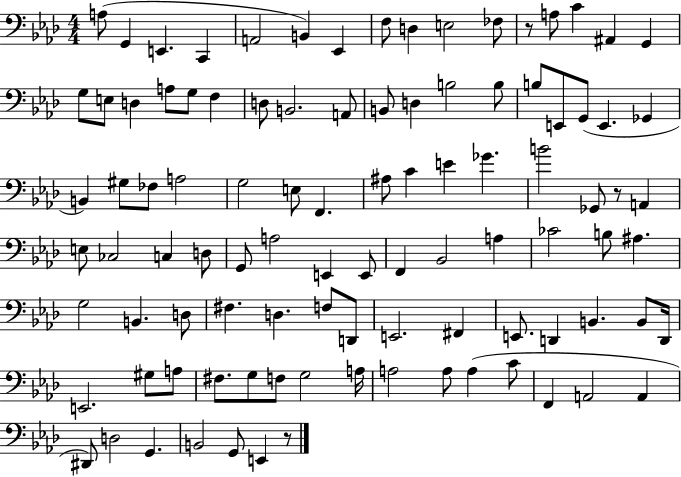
A3/e G2/q E2/q. C2/q A2/h B2/q Eb2/q F3/e D3/q E3/h Fb3/e R/e A3/e C4/q A#2/q G2/q G3/e E3/e D3/q A3/e G3/e F3/q D3/e B2/h. A2/e B2/e D3/q B3/h B3/e B3/e E2/e G2/e E2/q. Gb2/q B2/q G#3/e Fb3/e A3/h G3/h E3/e F2/q. A#3/e C4/q E4/q Gb4/q. B4/h Gb2/e R/e A2/q E3/e Cb3/h C3/q D3/e G2/e A3/h E2/q E2/e F2/q Bb2/h A3/q Cb4/h B3/e A#3/q. G3/h B2/q. D3/e F#3/q. D3/q. F3/e D2/e E2/h. F#2/q E2/e. D2/q B2/q. B2/e D2/s E2/h. G#3/e A3/e F#3/e. G3/e F3/e G3/h A3/s A3/h A3/e A3/q C4/e F2/q A2/h A2/q D#2/e D3/h G2/q. B2/h G2/e E2/q R/e